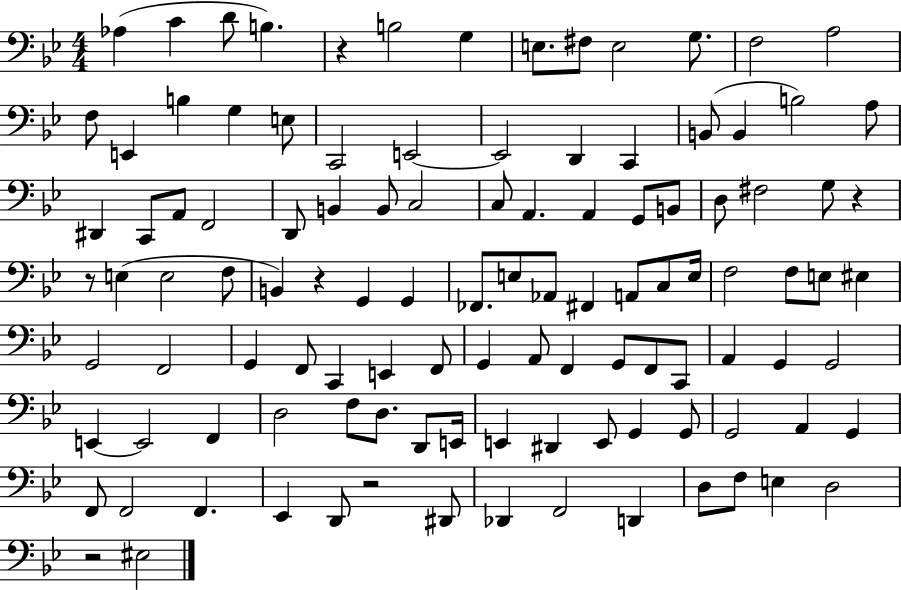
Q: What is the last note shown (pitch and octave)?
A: E#3